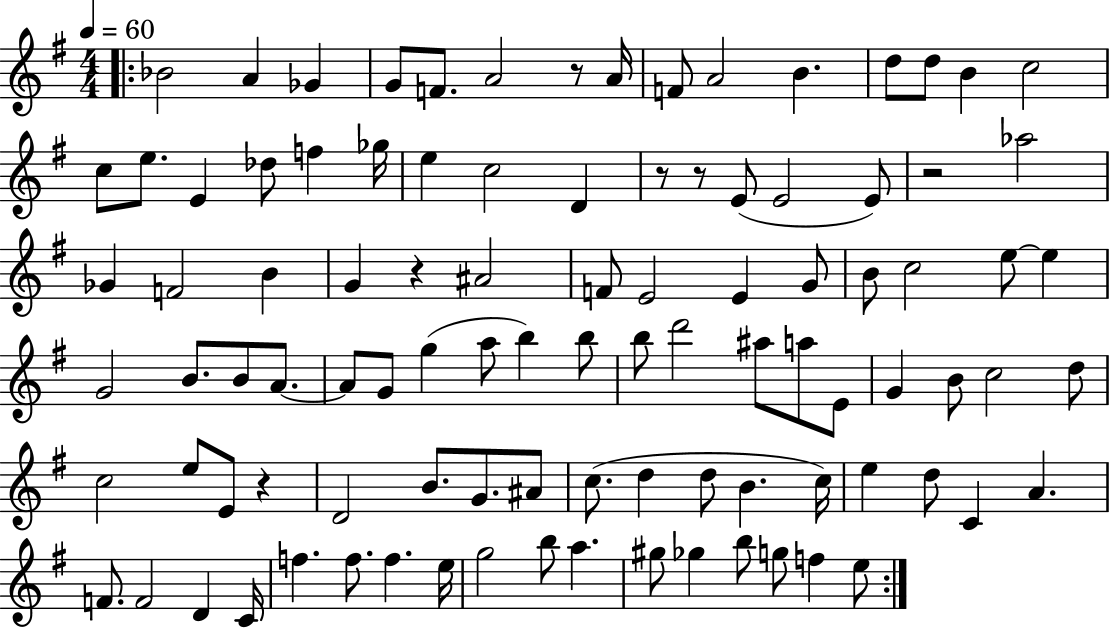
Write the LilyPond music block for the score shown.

{
  \clef treble
  \numericTimeSignature
  \time 4/4
  \key g \major
  \tempo 4 = 60
  \repeat volta 2 { \bar ".|:" bes'2 a'4 ges'4 | g'8 f'8. a'2 r8 a'16 | f'8 a'2 b'4. | d''8 d''8 b'4 c''2 | \break c''8 e''8. e'4 des''8 f''4 ges''16 | e''4 c''2 d'4 | r8 r8 e'8( e'2 e'8) | r2 aes''2 | \break ges'4 f'2 b'4 | g'4 r4 ais'2 | f'8 e'2 e'4 g'8 | b'8 c''2 e''8~ e''4 | \break g'2 b'8. b'8 a'8.~ | a'8 g'8 g''4( a''8 b''4) b''8 | b''8 d'''2 ais''8 a''8 e'8 | g'4 b'8 c''2 d''8 | \break c''2 e''8 e'8 r4 | d'2 b'8. g'8. ais'8 | c''8.( d''4 d''8 b'4. c''16) | e''4 d''8 c'4 a'4. | \break f'8. f'2 d'4 c'16 | f''4. f''8. f''4. e''16 | g''2 b''8 a''4. | gis''8 ges''4 b''8 g''8 f''4 e''8 | \break }
}